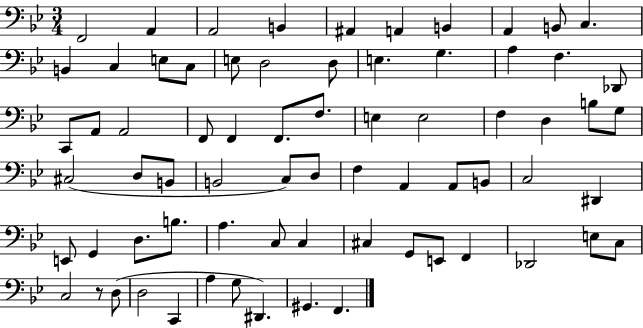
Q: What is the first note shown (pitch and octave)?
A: F2